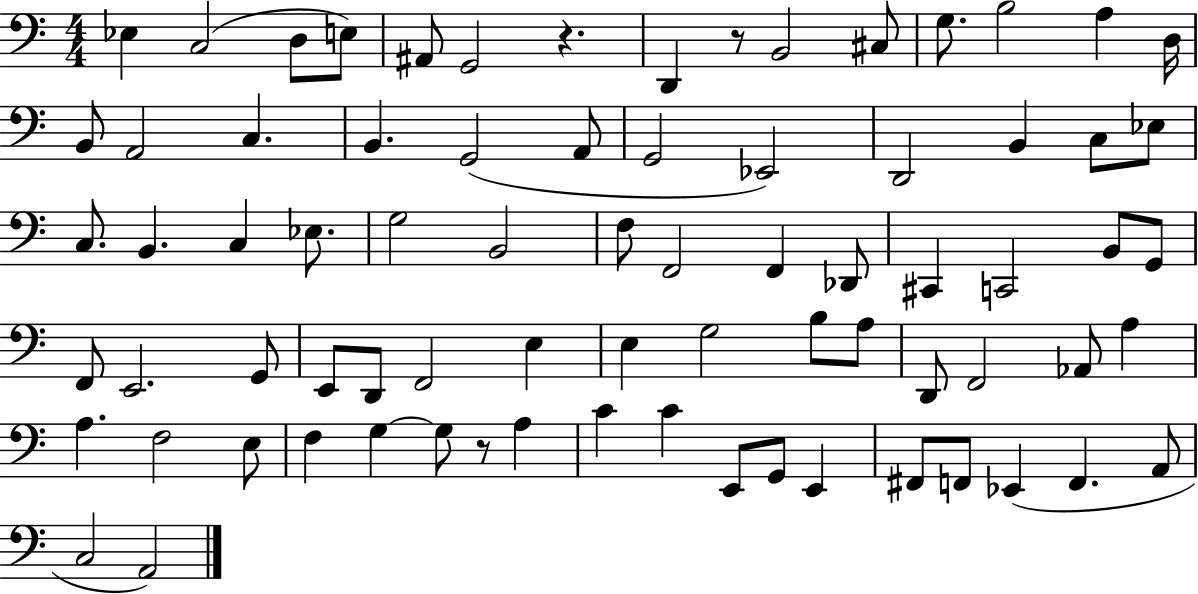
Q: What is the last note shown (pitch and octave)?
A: A2